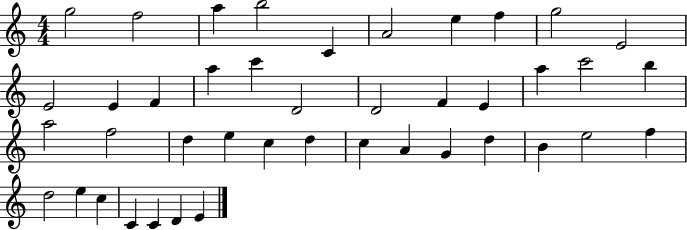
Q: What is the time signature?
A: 4/4